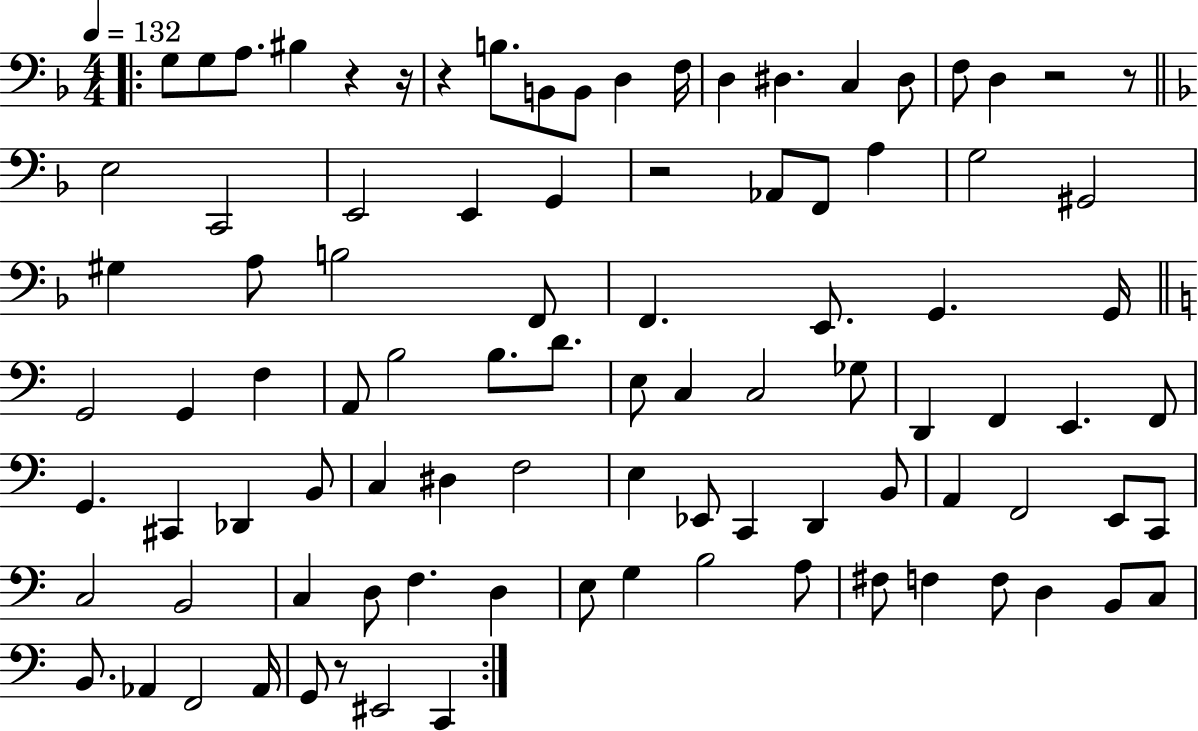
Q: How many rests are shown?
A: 7